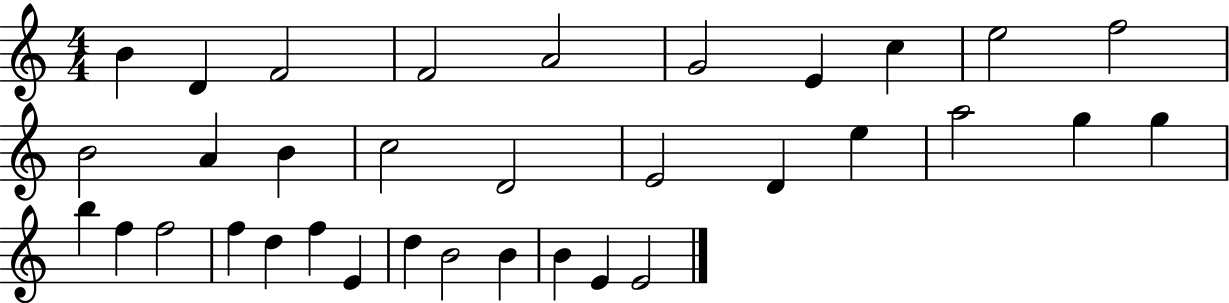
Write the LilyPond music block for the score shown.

{
  \clef treble
  \numericTimeSignature
  \time 4/4
  \key c \major
  b'4 d'4 f'2 | f'2 a'2 | g'2 e'4 c''4 | e''2 f''2 | \break b'2 a'4 b'4 | c''2 d'2 | e'2 d'4 e''4 | a''2 g''4 g''4 | \break b''4 f''4 f''2 | f''4 d''4 f''4 e'4 | d''4 b'2 b'4 | b'4 e'4 e'2 | \break \bar "|."
}